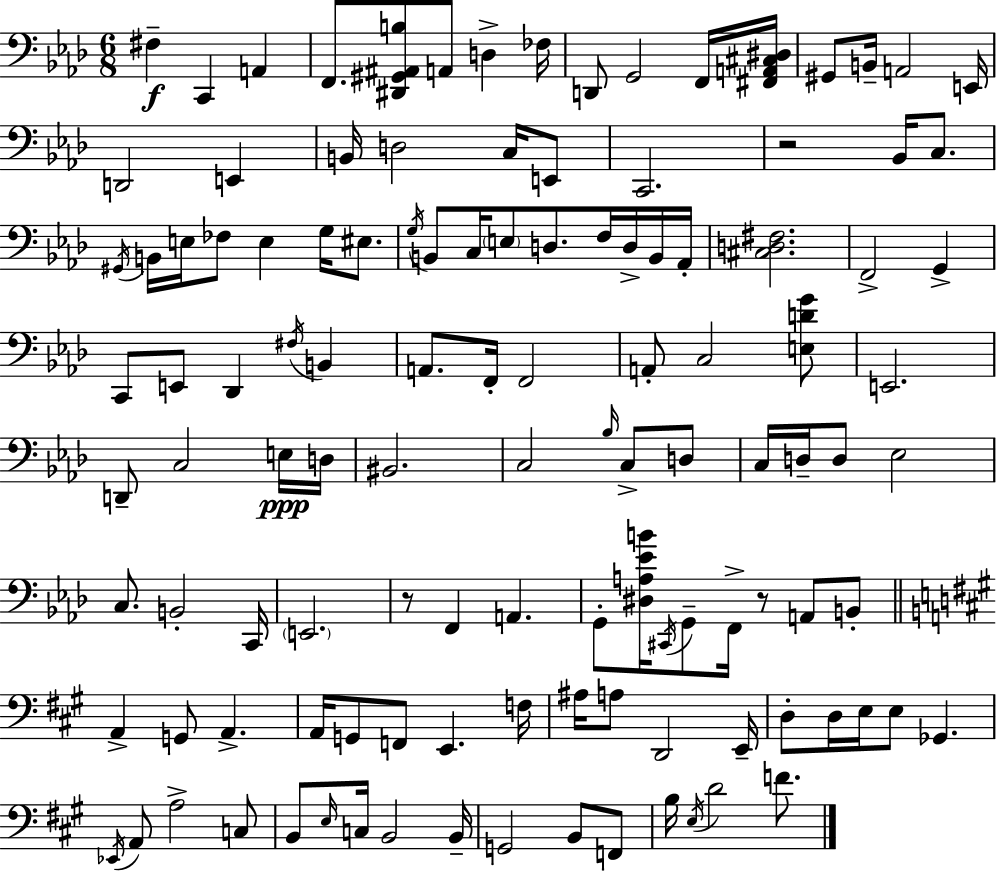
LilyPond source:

{
  \clef bass
  \numericTimeSignature
  \time 6/8
  \key aes \major
  fis4--\f c,4 a,4 | f,8. <dis, gis, ais, b>8 a,8 d4-> fes16 | d,8 g,2 f,16 <fis, a, cis dis>16 | gis,8 b,16-- a,2 e,16 | \break d,2 e,4 | b,16 d2 c16 e,8 | c,2. | r2 bes,16 c8. | \break \acciaccatura { gis,16 } b,16 e16 fes8 e4 g16 eis8. | \acciaccatura { g16 } b,8 c16 \parenthesize e8 d8. f16 d16-> b,16 aes,16-. | <cis d fis>2. | f,2-> g,4-> | \break c,8 e,8 des,4 \acciaccatura { fis16 } b,4 | a,8. f,16-. f,2 | a,8-. c2 <e d' g'>8 | e,2. | \break d,8-- c2 e16\ppp d16 | bis,2. | c2 \grace { bes16 } c8-> d8 | c16 d16-- d8 ees2 | \break c8. b,2-. c,16 | \parenthesize e,2. | r8 f,4 a,4. | g,8-. <dis a ees' b'>16 \acciaccatura { cis,16 } g,8-- f,16-> r8 a,8 b,8-. | \break \bar "||" \break \key a \major a,4-> g,8 a,4.-> | a,16 g,8 f,8 e,4. f16 | ais16 a8 d,2 e,16-- | d8-. d16 e16 e8 ges,4. | \break \acciaccatura { ees,16 } a,8 a2-> c8 | b,8 \grace { e16 } c16 b,2 b,16-- | g,2 b,8 f,8 | b16 \acciaccatura { e16 } d'2 f'8. | \break \bar "|."
}